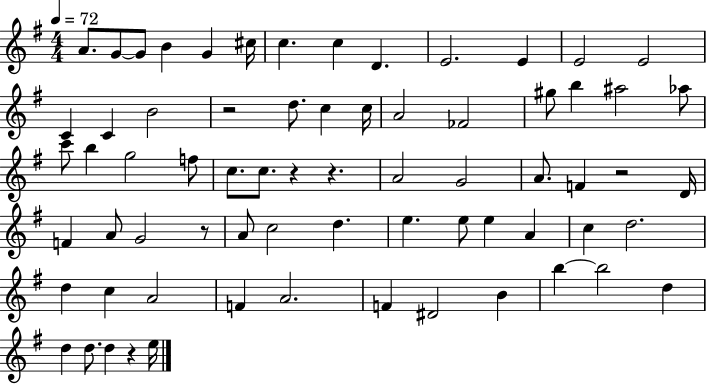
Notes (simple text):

A4/e. G4/e G4/e B4/q G4/q C#5/s C5/q. C5/q D4/q. E4/h. E4/q E4/h E4/h C4/q C4/q B4/h R/h D5/e. C5/q C5/s A4/h Fb4/h G#5/e B5/q A#5/h Ab5/e C6/e B5/q G5/h F5/e C5/e. C5/e. R/q R/q. A4/h G4/h A4/e. F4/q R/h D4/s F4/q A4/e G4/h R/e A4/e C5/h D5/q. E5/q. E5/e E5/q A4/q C5/q D5/h. D5/q C5/q A4/h F4/q A4/h. F4/q D#4/h B4/q B5/q B5/h D5/q D5/q D5/e. D5/q R/q E5/s